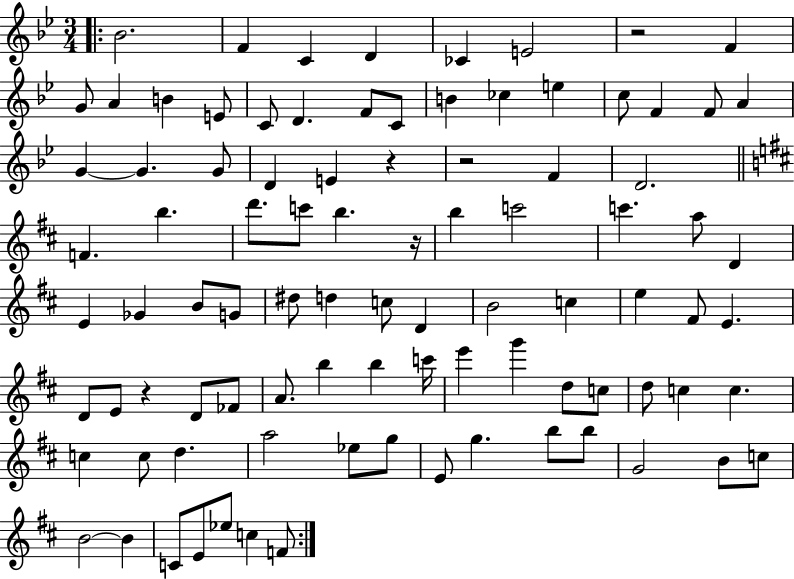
{
  \clef treble
  \numericTimeSignature
  \time 3/4
  \key bes \major
  \repeat volta 2 { \bar ".|:" bes'2. | f'4 c'4 d'4 | ces'4 e'2 | r2 f'4 | \break g'8 a'4 b'4 e'8 | c'8 d'4. f'8 c'8 | b'4 ces''4 e''4 | c''8 f'4 f'8 a'4 | \break g'4~ g'4. g'8 | d'4 e'4 r4 | r2 f'4 | d'2. | \break \bar "||" \break \key d \major f'4. b''4. | d'''8. c'''8 b''4. r16 | b''4 c'''2 | c'''4. a''8 d'4 | \break e'4 ges'4 b'8 g'8 | dis''8 d''4 c''8 d'4 | b'2 c''4 | e''4 fis'8 e'4. | \break d'8 e'8 r4 d'8 fes'8 | a'8. b''4 b''4 c'''16 | e'''4 g'''4 d''8 c''8 | d''8 c''4 c''4. | \break c''4 c''8 d''4. | a''2 ees''8 g''8 | e'8 g''4. b''8 b''8 | g'2 b'8 c''8 | \break b'2~ b'4 | c'8 e'8 ees''8 c''4 f'8 | }
}